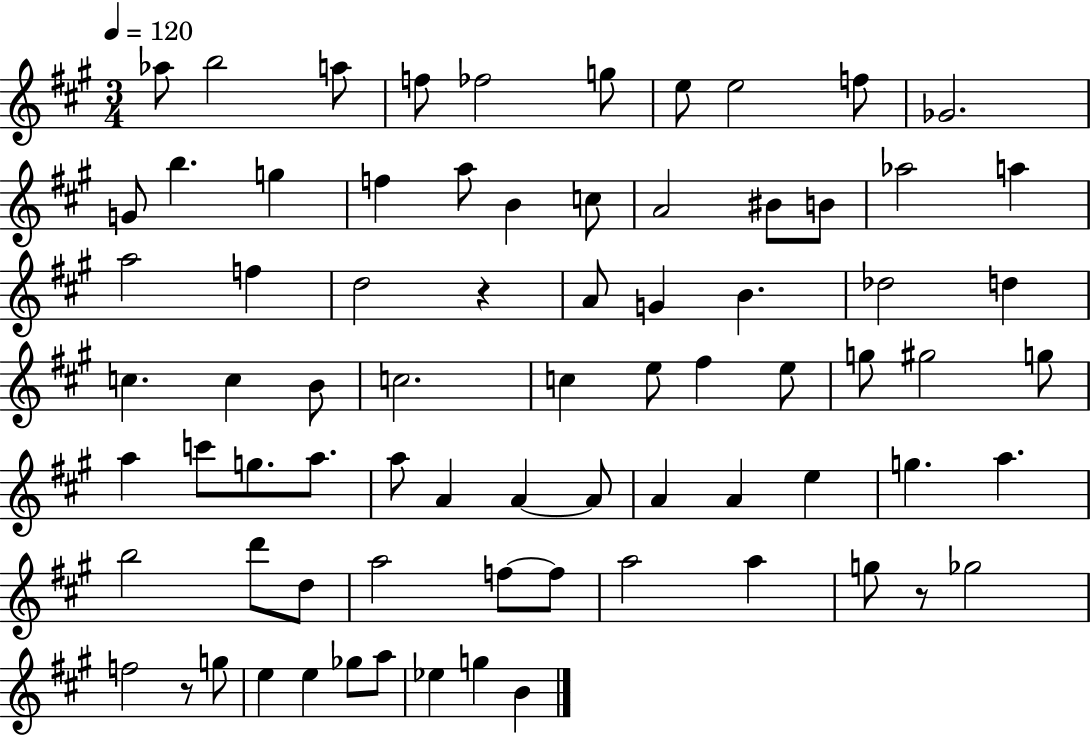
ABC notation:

X:1
T:
M:3/4
L:1/8
Q:1/4=120
K:A
_a b4 =a | =f _f4 =g | e e4 =f | _G6 |
=G b3 =g2 | =f2 a B2 =c | A4 ^B =B | _a4 =a2 |
a4 =f2 | d4 z2 | A =G2 B3 | _d4 =d2 |
=c3 =c2 B | =c6 | =c2 e f2 e | =g ^g4 =g |
a2 =c' =g3/2 a3/2 | a A2 A2- A | A2 A2 e2 | =g3 a3 |
b4 d' d | a4 =f- =f | a4 a2 | =g z _g4 |
=f4 z =g | e2 e2 _g a | _e2 =g2 B2 |]